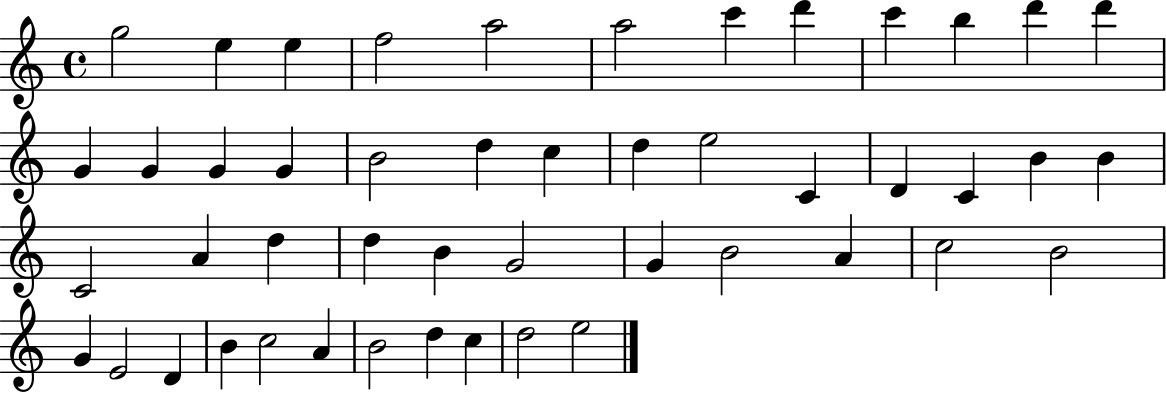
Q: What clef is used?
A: treble